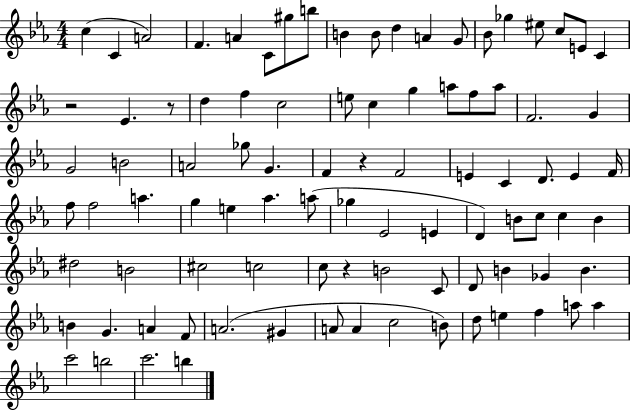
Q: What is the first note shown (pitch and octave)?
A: C5